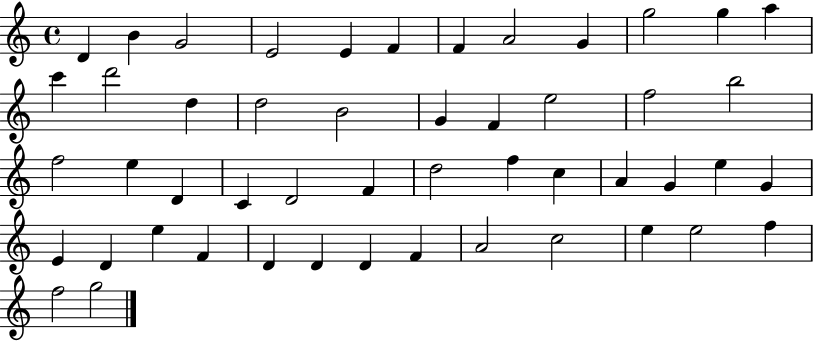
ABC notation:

X:1
T:
M:C
L:1/8
K:C
D2 B2 G4 | E4 E2 F2 | F2 A4 G2 | g4 g2 a2 |
c'2 d'4 d2 | d4 B4 | G2 F2 e4 | f4 b4 |
f4 e2 D2 | C2 D4 F2 | d4 f2 c2 | A2 G2 e2 G2 |
E2 D2 e2 F2 | D2 D2 D2 F2 | A4 c4 | e2 e4 f2 |
f4 g4 |]